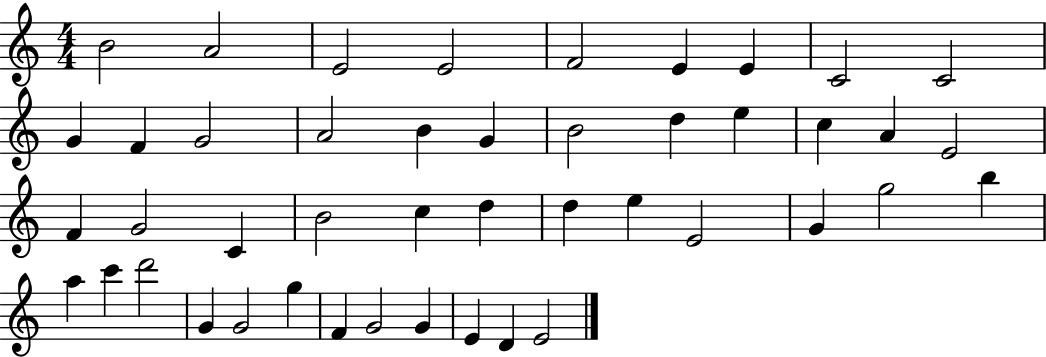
{
  \clef treble
  \numericTimeSignature
  \time 4/4
  \key c \major
  b'2 a'2 | e'2 e'2 | f'2 e'4 e'4 | c'2 c'2 | \break g'4 f'4 g'2 | a'2 b'4 g'4 | b'2 d''4 e''4 | c''4 a'4 e'2 | \break f'4 g'2 c'4 | b'2 c''4 d''4 | d''4 e''4 e'2 | g'4 g''2 b''4 | \break a''4 c'''4 d'''2 | g'4 g'2 g''4 | f'4 g'2 g'4 | e'4 d'4 e'2 | \break \bar "|."
}